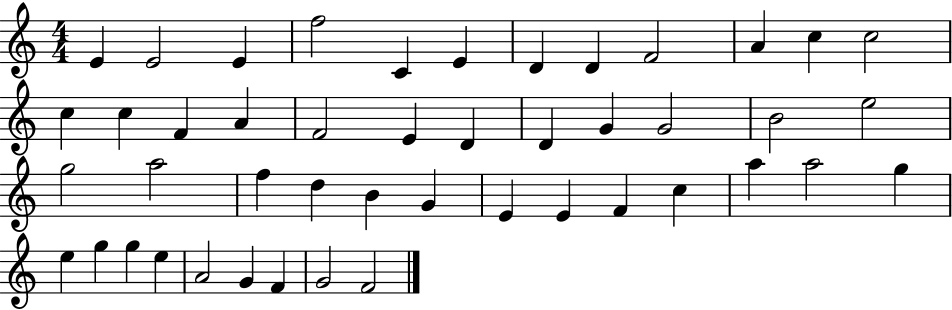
{
  \clef treble
  \numericTimeSignature
  \time 4/4
  \key c \major
  e'4 e'2 e'4 | f''2 c'4 e'4 | d'4 d'4 f'2 | a'4 c''4 c''2 | \break c''4 c''4 f'4 a'4 | f'2 e'4 d'4 | d'4 g'4 g'2 | b'2 e''2 | \break g''2 a''2 | f''4 d''4 b'4 g'4 | e'4 e'4 f'4 c''4 | a''4 a''2 g''4 | \break e''4 g''4 g''4 e''4 | a'2 g'4 f'4 | g'2 f'2 | \bar "|."
}